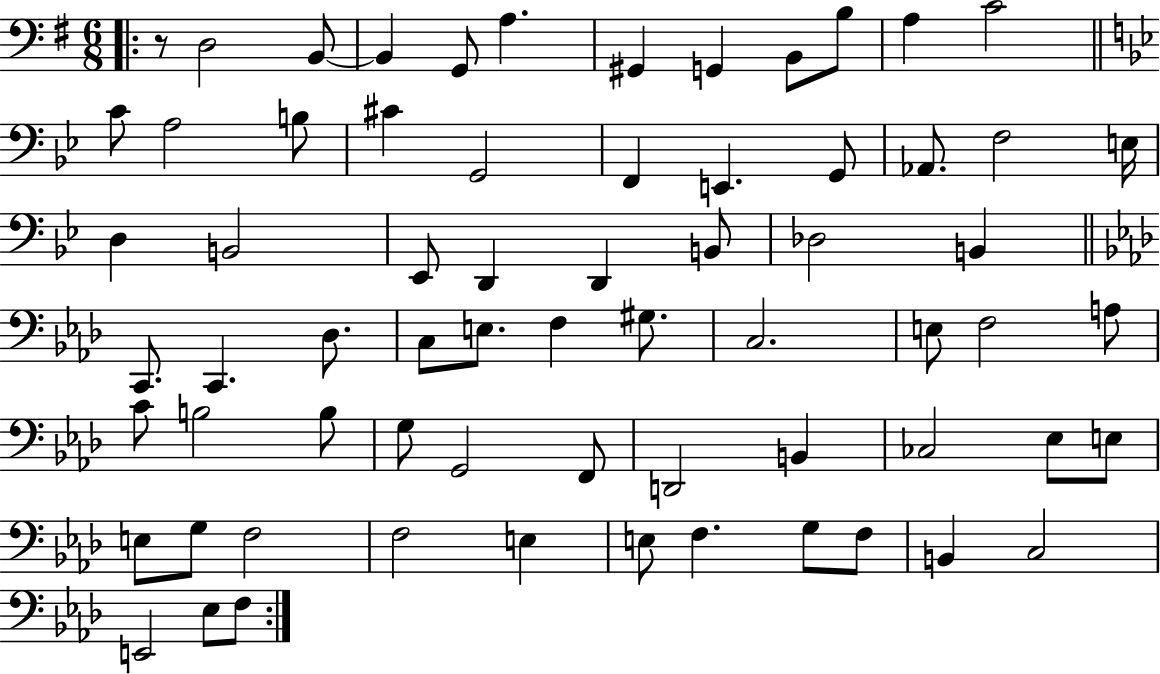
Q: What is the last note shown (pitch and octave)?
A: F3